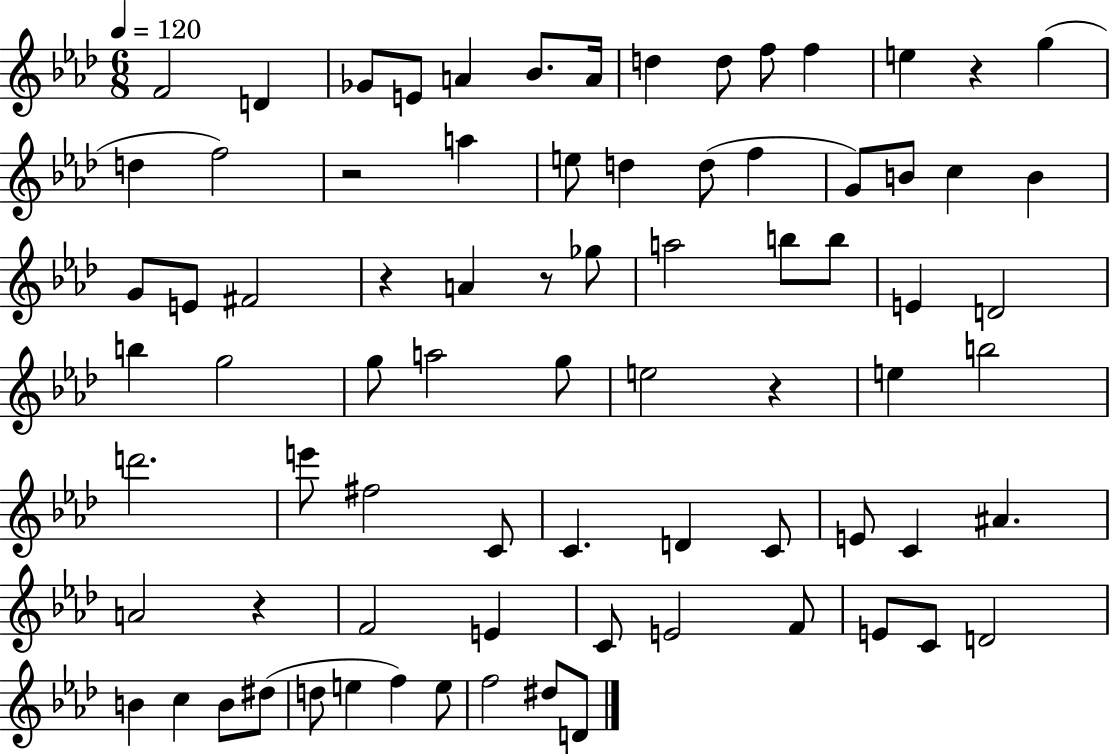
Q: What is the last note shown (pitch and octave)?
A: D4